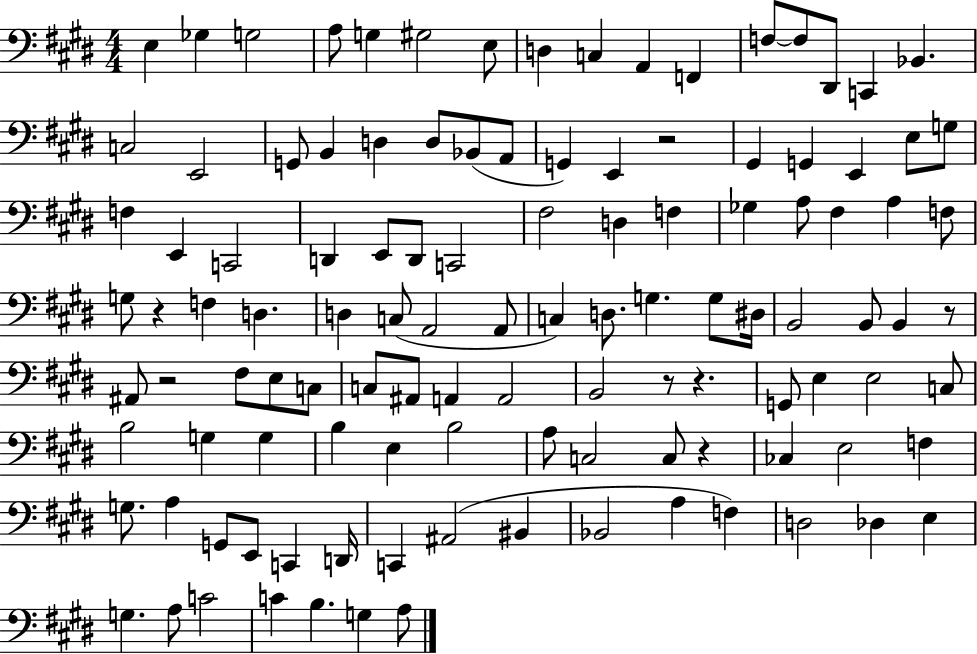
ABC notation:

X:1
T:
M:4/4
L:1/8
K:E clef=bass
E,2 _G,2 =G,4 | A, =G,2 ^G,4 E, | =D,2 =C,2 A,,2 =F,,2 | =F,- =F, D,, =C,,2 _B,,3 |
=C,4 E,,4 | =G,, B,,2 =D,2 =D, (_B,, A,, | =G,,2) E,,2 z4 | G,,2 =G,,2 E,,2 E, =G, |
=F,2 E,,2 =C,,4 | =D,,2 E,, =D,, =C,,4 | F,4 =D,2 =F,2 | _G,2 A, F,2 A,2 =F, |
=G, z2 =F,2 =D,3 | =D,2 (=C, A,,4 A,, | =C,2) =D,3/2 =G,3 =G, ^D,/2 | B,,4 B,, B,,2 z |
^A,, z4 F, E, =C, | =C, ^A,, =A,,2 =A,,4 | B,,4 z z3 | =G,, E,2 E,4 =C, |
B,4 =G,2 =G,2 | B,2 E,2 B,4 | A, =C,4 =C, z2 | _C,2 E,4 =F,2 |
=G,3/2 A,2 =G,, E,, =C,,2 =D,,/2 | =C,,2 (^A,,4 ^B,,2 | _B,,4 A,2 =F,2) | =D,4 _D,2 E,2 |
=G,3 A, =C4 | =C2 B,3 =G,2 A, |]